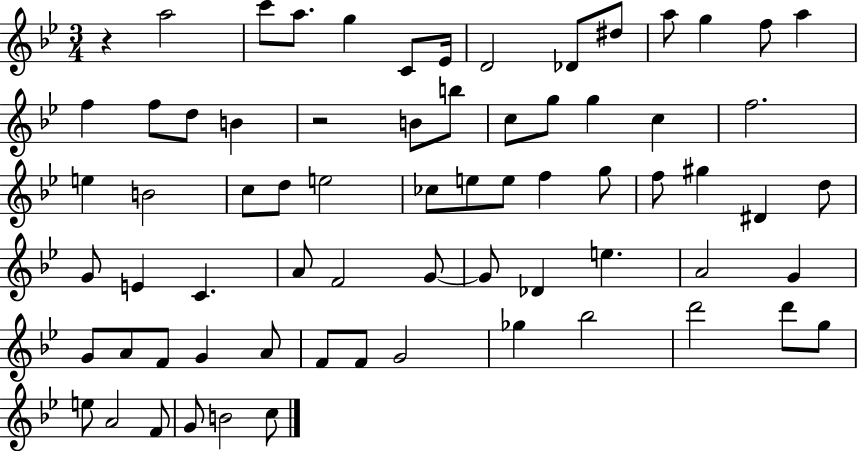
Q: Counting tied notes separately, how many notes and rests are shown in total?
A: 70